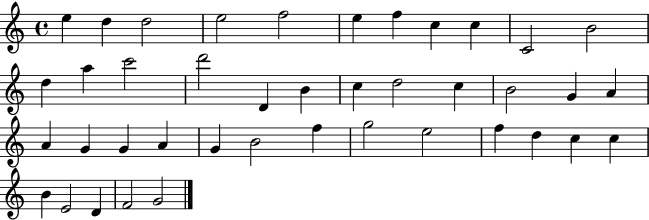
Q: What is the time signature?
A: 4/4